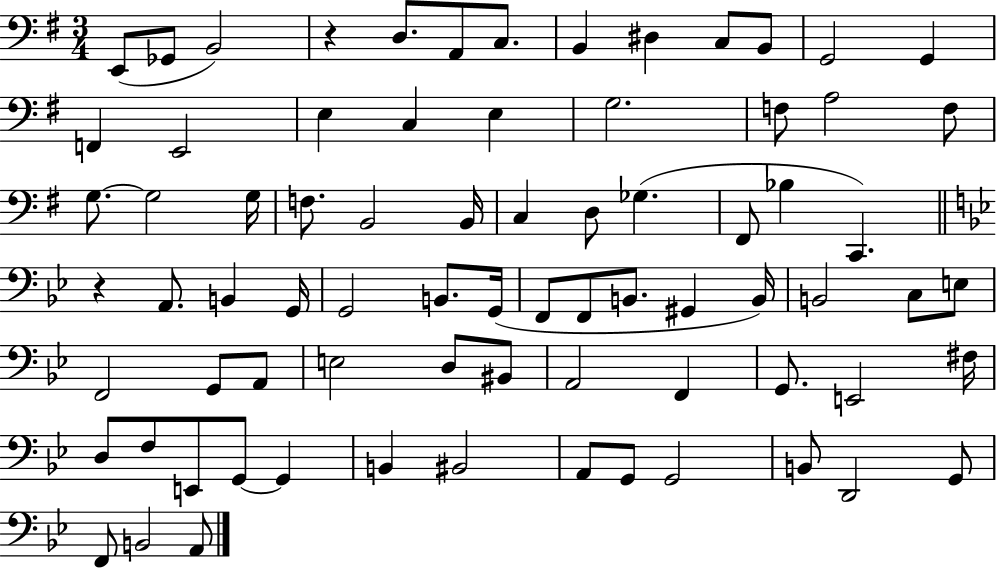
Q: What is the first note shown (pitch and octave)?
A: E2